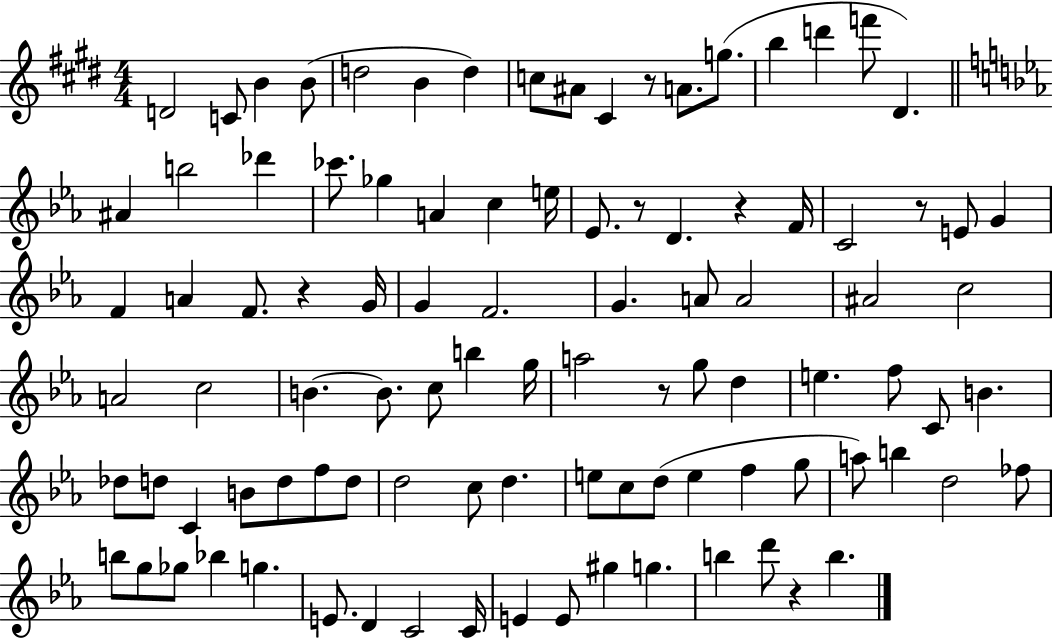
X:1
T:
M:4/4
L:1/8
K:E
=D4 =C B2 (B | =d4 B2 =d2) | =c ^A ^C2 z =A3/2 (=g3/2 | b2 =d'2 =f' ^D3) ||
K:Cm
^A2 =b4 _d'2 | _c'3/2 _g2 =A2 =c2 =e/2 | E3/2 z D3 z2 F/2 | C4 z =E G2 |
F2 =A2 F3/2 z2 G/2 | G2 F6 | G3 =A =A4 | ^A4 c4 |
=A4 c4 | =B3- =B3/2 c =b2 g/2 | =a4 z g d2 | =e3 f C =B3 |
_d =d C2 =B =d f =d | d4 c d3 | =e c (d =e2 f2 g | =a) =b2 d4 _f |
=b g _g _b2 =g3 | =E3/2 D2 C4 C/2 | =E2 =E ^g2 =g3 | =b2 d' z2 =b3 |]